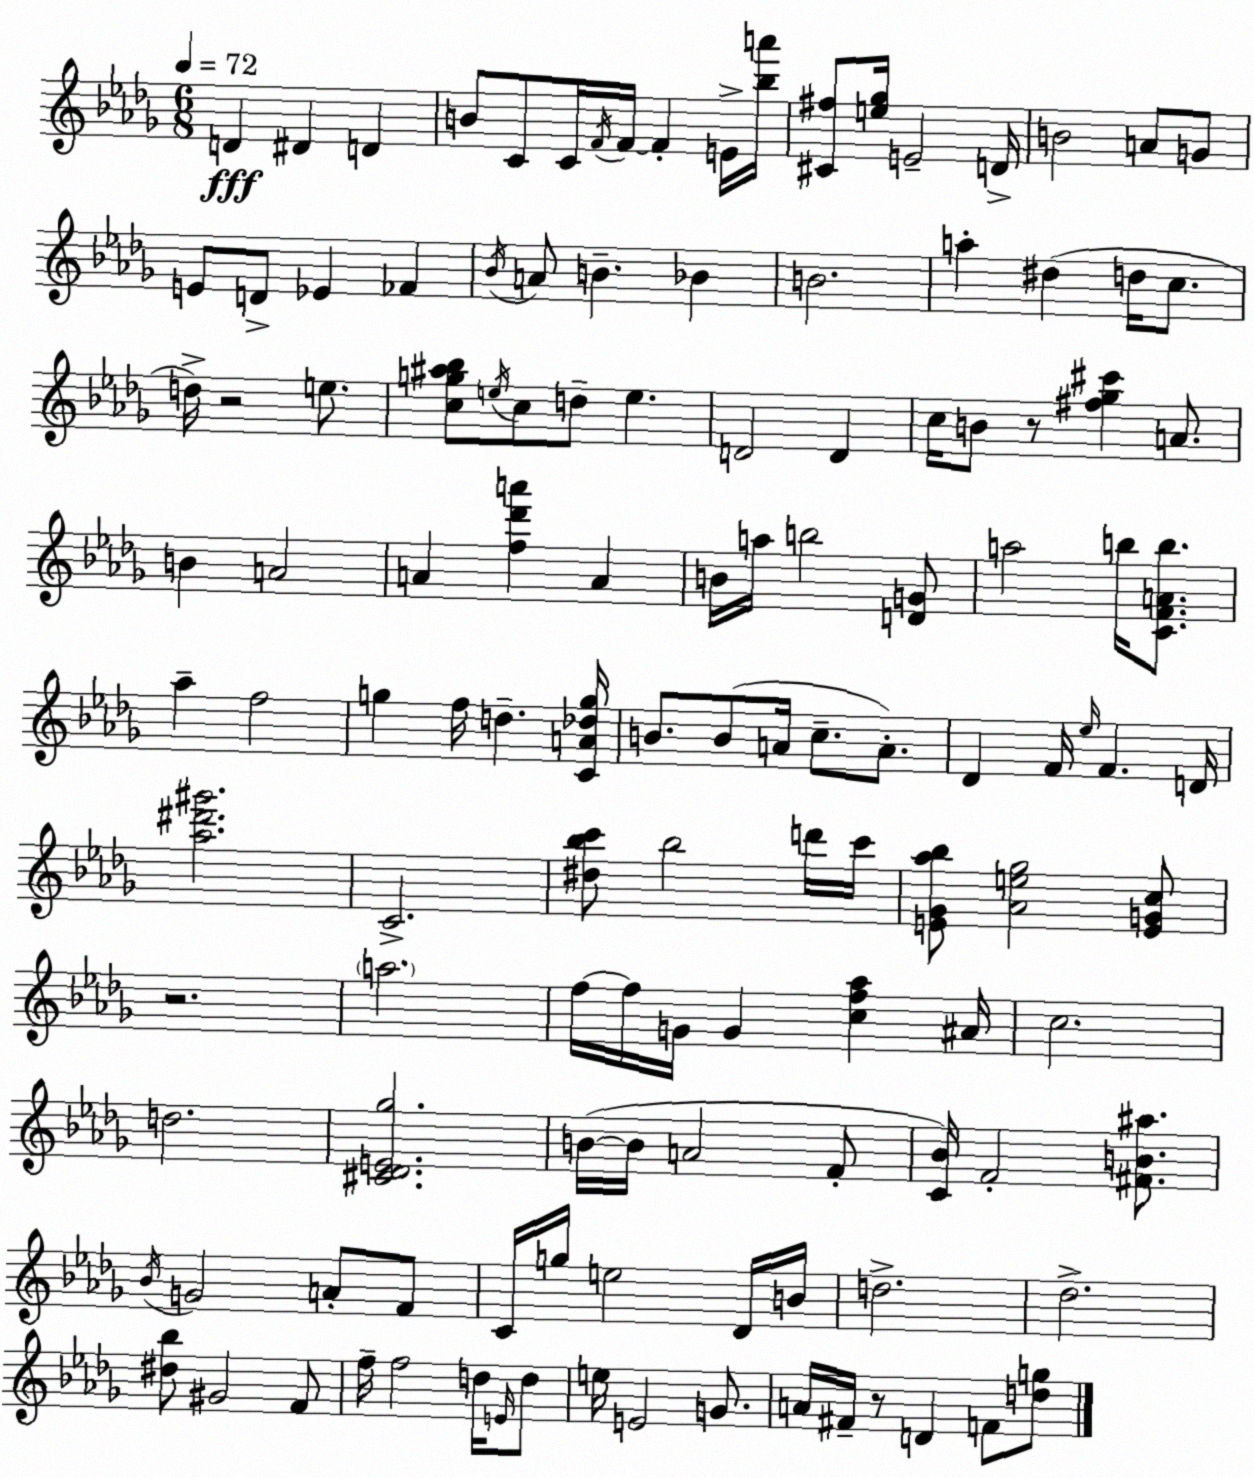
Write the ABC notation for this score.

X:1
T:
M:6/8
L:1/8
Q:1/4=72
K:Bbm
!fff!=D2 ^D2 =D2 | =B C C/2 {/F/2} F/2- .F2 !accent!=E/2 [_b=a']/2 | [^C^f] [=eg]/2 !tenuto!=E4 !accent!=D/2 | =B4 =A =G |
=E !accent!=D _E2 _F2 | {/B/2} =A !tenuto!=B3 _B2 | =B6 | .=a2 (^d2 =d/2 c3/2 |
!accent!=d/2) z4 =e3/2 | [c=g^ab] {/=e/2} c !tenuto!=d =e3 | =D4 =D2 | c/2 =B z [^fg^c']2 =A3/2 |
=B2 =A4 | =A2 [fd'=a']2 =A2 | =B/2 =a/2 =b4 [=D=G] | =a4 =b/2 [CF=A=b]3/2 |
!tenuto!a2 f4 | =g2 f/2 !tenuto!=d3 [C=A_d=g]/2 | =B3/2 (=B =A/2 !tenuto!c3/2 .=A3/2) | D2 F/2 {e/2} F3 =D/2 |
[a^d'^g']6 | !accent!C6 | [^dbc'] b4 =d'/2 c'/2 | [=EGab] [A=eg]4 [=E=Gc] |
z6 | =a6 | f/2- f/2 =G/2 =G2 [cfa]2 ^A/2 | c6 |
=d6 | [^CD=Eg]6 | (=B/2- =B/2 =A4 .F | [CB]/2) .F4 [^F=B^a]3/2 |
{/B/2} =G4 .=A F | C/2 =g/2 =e4 D/2 =B/2 | !accent!=d6 | !accent!d6 |
[^db] ^G4 F | !tenuto!f/2 f4 =d/2 {=E/2} =d | =e/2 =E4 =G3/2 | =A/2 !tenuto!^F/2 z =D2 =F [=d=g] |]